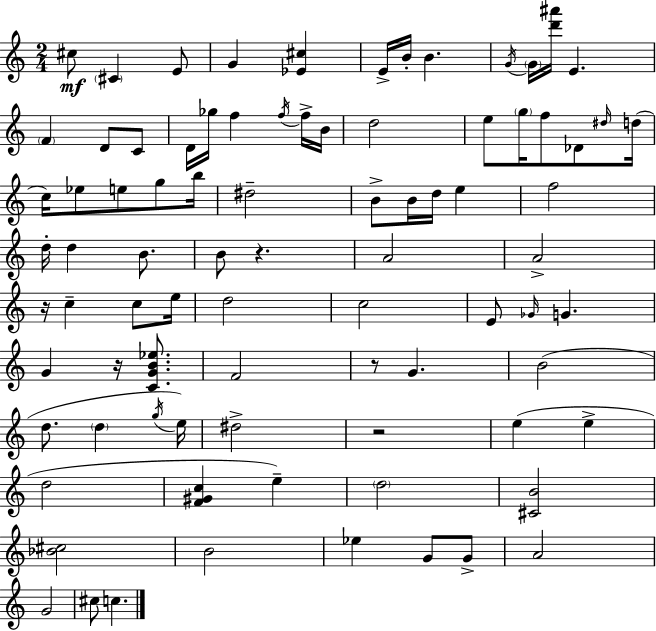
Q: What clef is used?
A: treble